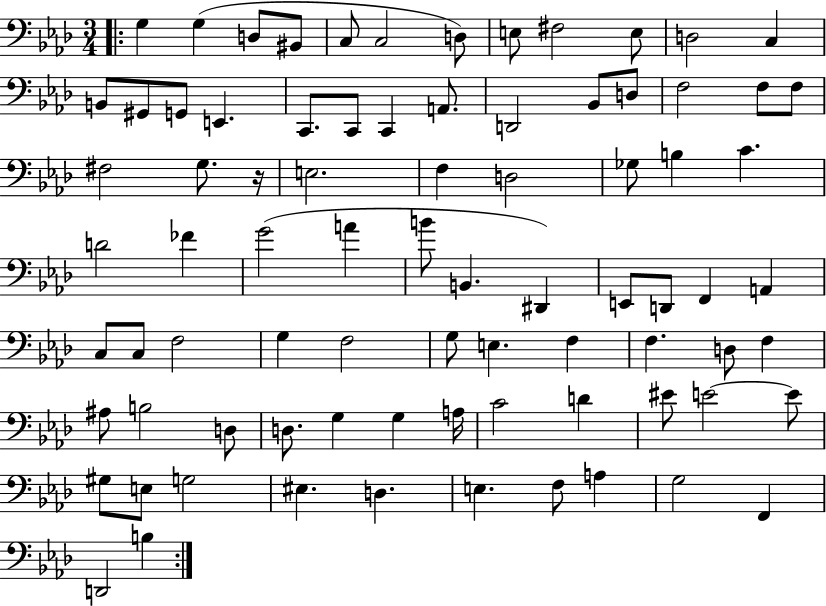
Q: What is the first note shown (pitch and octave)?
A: G3